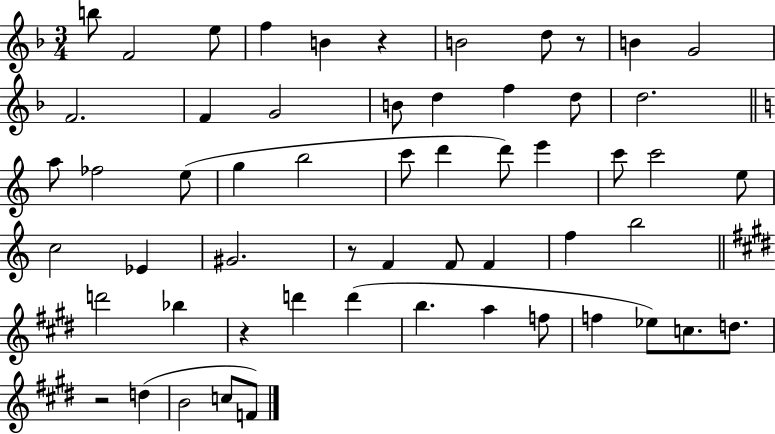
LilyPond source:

{
  \clef treble
  \numericTimeSignature
  \time 3/4
  \key f \major
  b''8 f'2 e''8 | f''4 b'4 r4 | b'2 d''8 r8 | b'4 g'2 | \break f'2. | f'4 g'2 | b'8 d''4 f''4 d''8 | d''2. | \break \bar "||" \break \key c \major a''8 fes''2 e''8( | g''4 b''2 | c'''8 d'''4 d'''8) e'''4 | c'''8 c'''2 e''8 | \break c''2 ees'4 | gis'2. | r8 f'4 f'8 f'4 | f''4 b''2 | \break \bar "||" \break \key e \major d'''2 bes''4 | r4 d'''4 d'''4( | b''4. a''4 f''8 | f''4 ees''8) c''8. d''8. | \break r2 d''4( | b'2 c''8 f'8) | \bar "|."
}